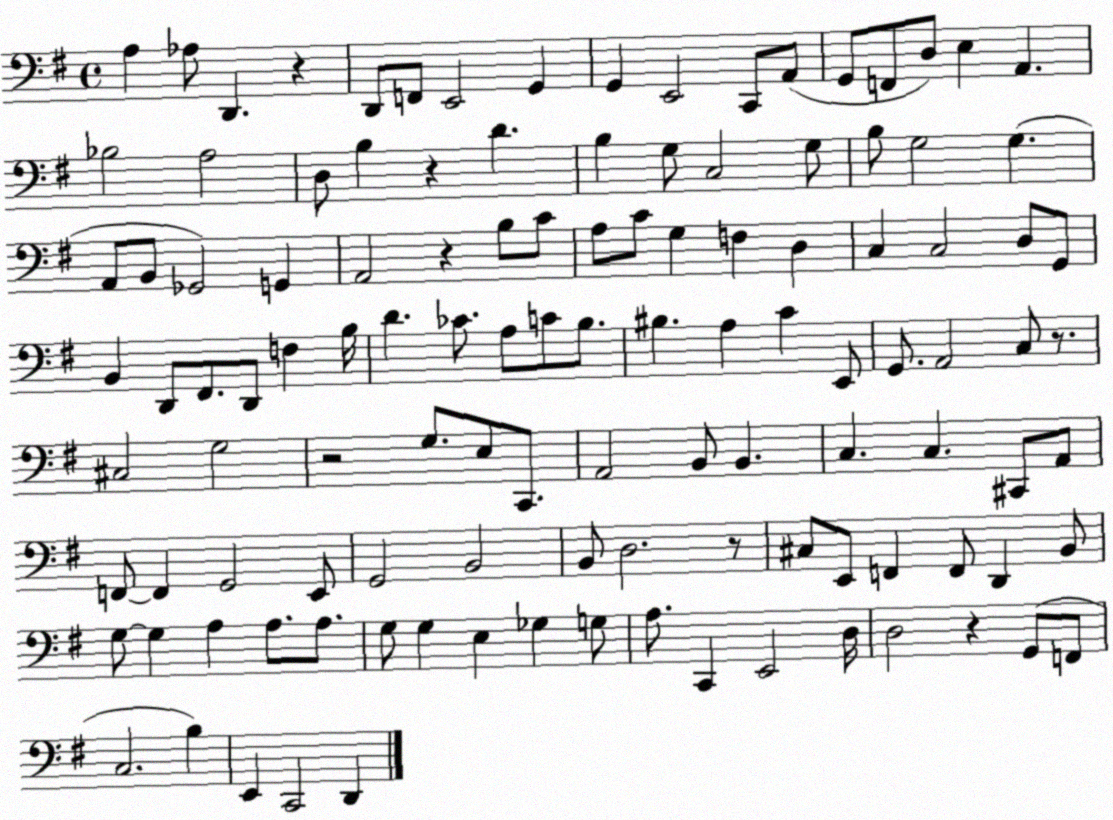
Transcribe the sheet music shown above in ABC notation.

X:1
T:
M:C
L:1/8
K:G clef=bass
A,2 _A, D,,3 z2 | D,, =F,, E,,4 G,,2 | G,,2 E,,4 C,, (A,, | G,, =F,, D,) E,2 A,,3 |
_B,4 A,4 | D, B,2 z2 D3 | B,2 G, C,4 G, | B, G,4 (G,3 |
A,, B,, _G,,4) =G,,2 | A,,4 z2 B, C | A, C G,2 =F,2 D,2 | C,2 C,4 D, G,, |
B,,2 D,, F,,3/2 D,, =F,2 B,/2 | D3 _C3/2 A, =C B,3/2 | ^B,3 A,2 C2 E,, | G,,3/2 A,,4 C, z3/2 |
^C,4 G,4 | z4 G,3/2 E, C,,3/2 | A,,4 B,, B,,3 | C,3 C,3 ^C,, A,, |
=F,,- =F,,2 G,,4 E,, | G,,4 B,,4 | B,, D,6 z | ^C, E,, =F,,2 =F,, D,,2 B,, |
G,- G,2 A,2 A,3/2 A,3/2 | G, G,2 E,2 _G,2 =G, | A,3/2 C,,2 E,,4 D,/2 | D,4 z2 (G,, =F,, |
C,6 B,2) | E,,2 C,,4 D,,2 |]